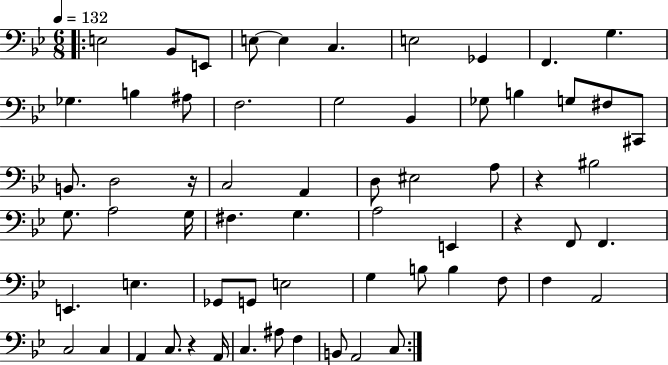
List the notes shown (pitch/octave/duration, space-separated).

E3/h Bb2/e E2/e E3/e E3/q C3/q. E3/h Gb2/q F2/q. G3/q. Gb3/q. B3/q A#3/e F3/h. G3/h Bb2/q Gb3/e B3/q G3/e F#3/e C#2/e B2/e. D3/h R/s C3/h A2/q D3/e E#3/h A3/e R/q B#3/h G3/e. A3/h G3/s F#3/q. G3/q. A3/h E2/q R/q F2/e F2/q. E2/q. E3/q. Gb2/e G2/e E3/h G3/q B3/e B3/q F3/e F3/q A2/h C3/h C3/q A2/q C3/e. R/q A2/s C3/q. A#3/e F3/q B2/e A2/h C3/e